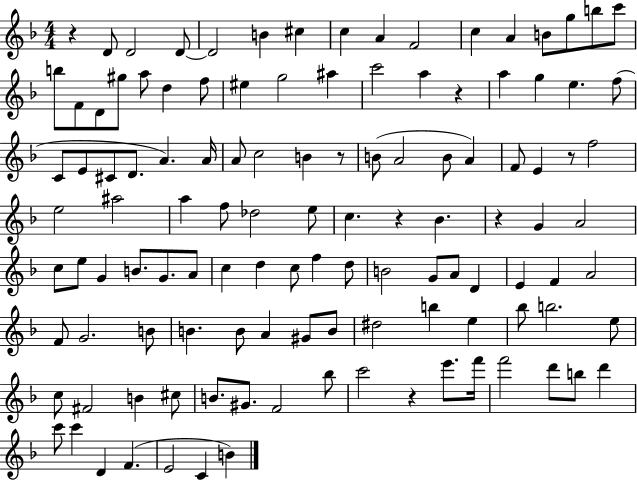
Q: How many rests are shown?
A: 7